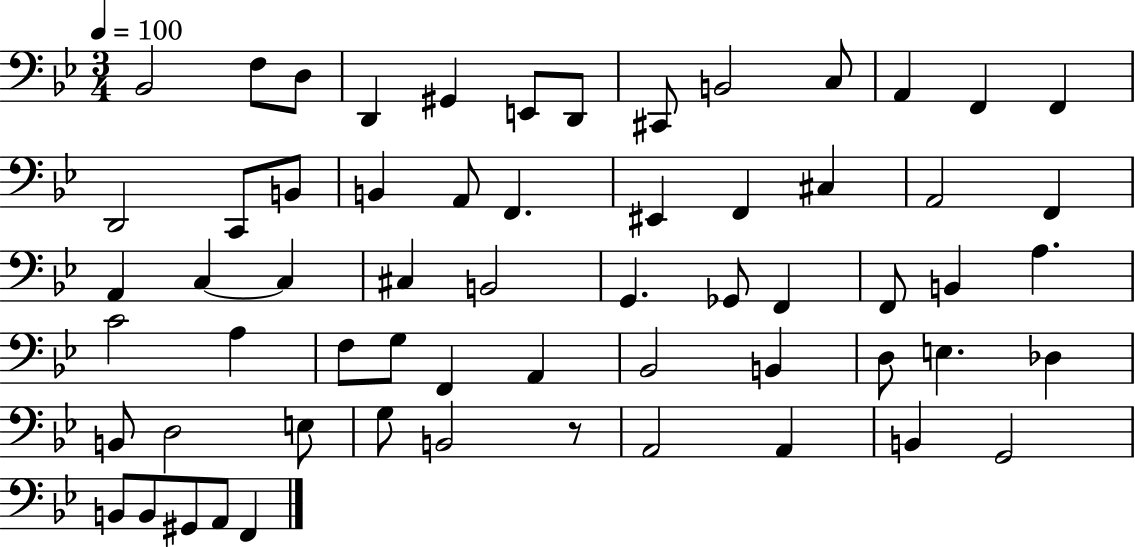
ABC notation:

X:1
T:
M:3/4
L:1/8
Q:1/4=100
K:Bb clef=bass
B,,4 F, D, | D,,2 ^G,,2 =E,, D,, | ^C,, =B,,4 =C, | A,,2 F,,2 F,,2 |
D,,4 C,, =B,, | =B,,2 A,, F,,3 | ^E,,2 F,,2 ^C,2 | A,,4 F,,2 |
A,,2 C,2- C,2 | ^C,2 =B,,4 | G,,3 _G,, F,,2 | F,, =B,,2 A,3 |
C4 A,2 | F, G, F,,2 A,,2 | B,,4 =B,,2 | D, =E,3 _D,2 |
=B,, D,4 =E, | G, =B,,4 z | A,,4 A,,2 | =B,,2 G,,4 |
=B,, =B,, ^G,, A,, F,,2 |]